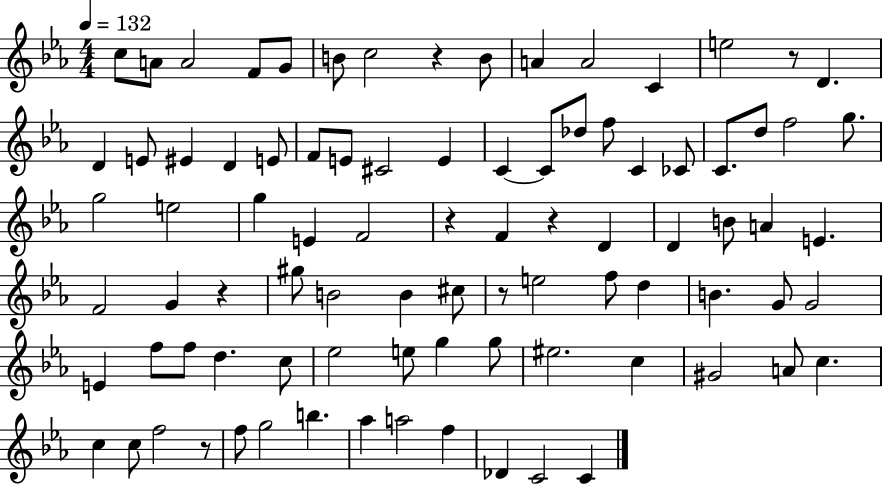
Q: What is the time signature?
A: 4/4